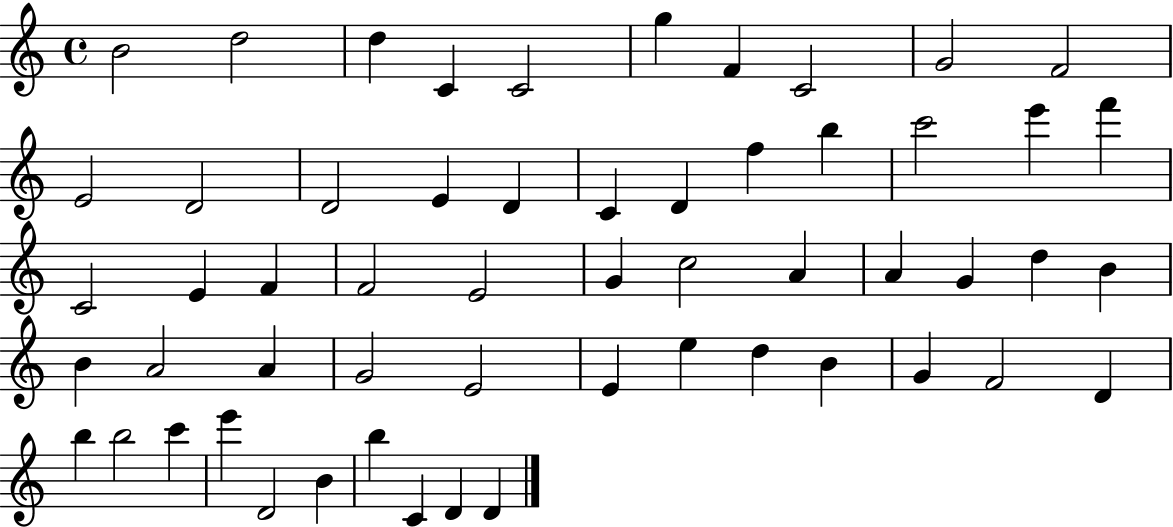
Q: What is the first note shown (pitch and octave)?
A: B4